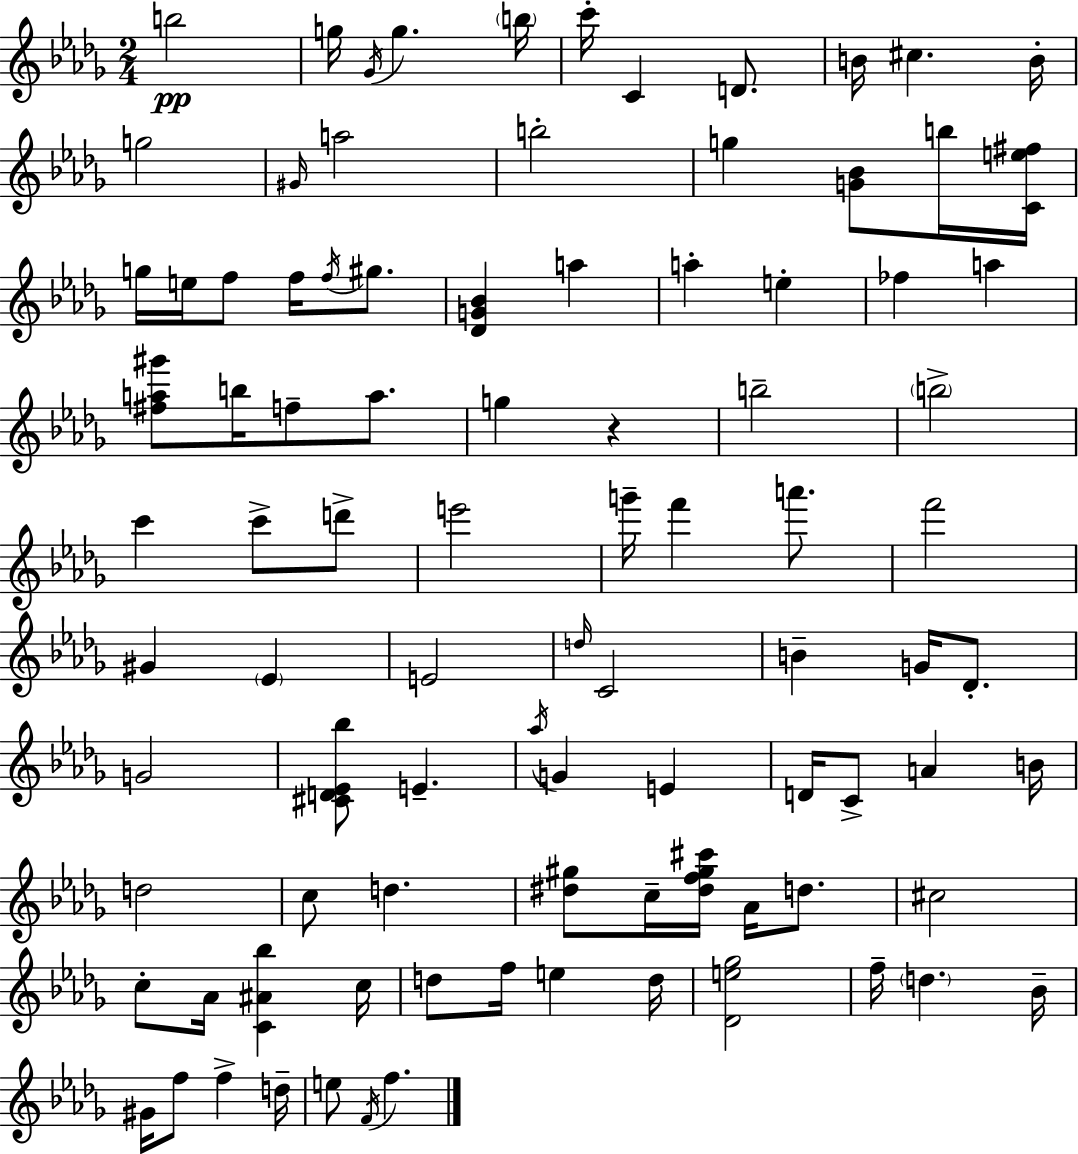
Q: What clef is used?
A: treble